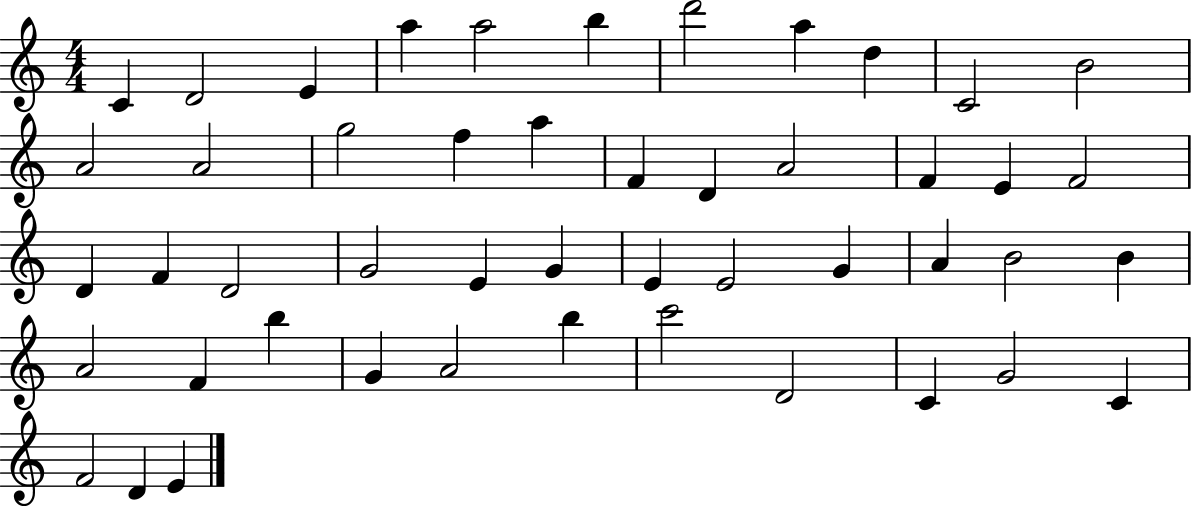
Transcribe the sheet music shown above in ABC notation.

X:1
T:
M:4/4
L:1/8
K:C
C2 D4 E2 | a2 a4 b2 | d'4 a2 d2 | C4 B4 |
A4 A4 | g4 f2 a2 | F2 D2 A4 | F2 E2 F4 |
D2 F2 D4 | G4 E2 G2 | E2 E4 G2 | A2 B4 B2 |
A4 F2 b2 | G2 A4 b2 | c'4 D4 | C2 G4 C2 |
F4 D2 E2 |]